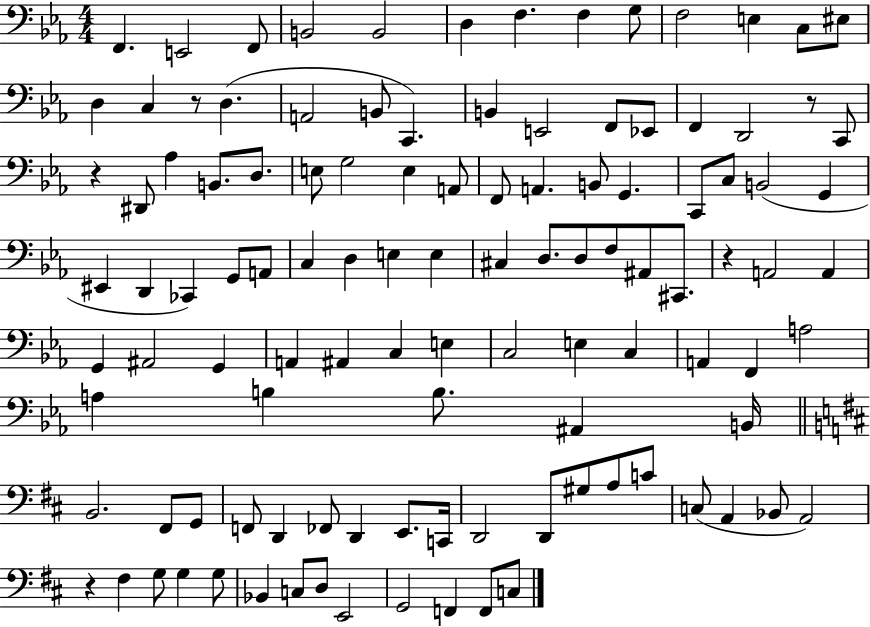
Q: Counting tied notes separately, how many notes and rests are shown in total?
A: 112